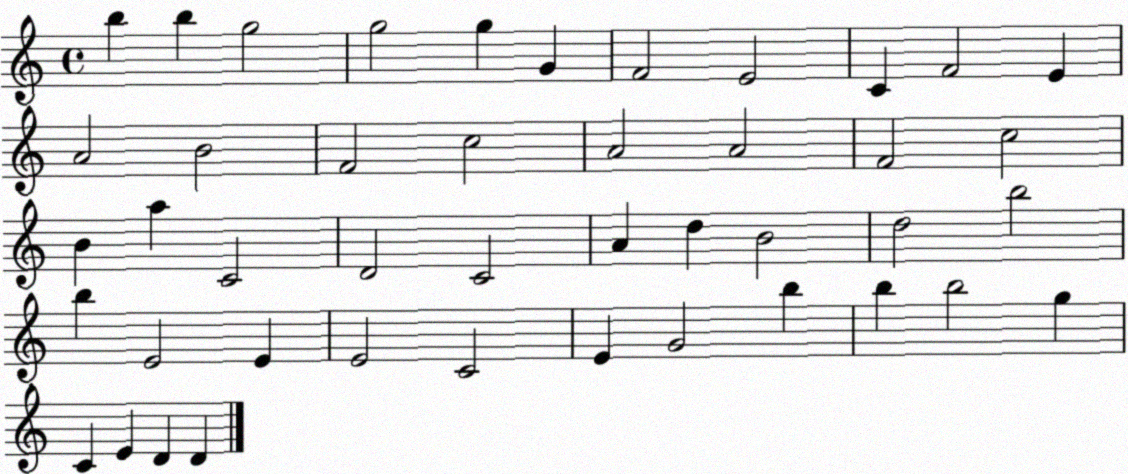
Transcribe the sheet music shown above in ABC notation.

X:1
T:
M:C
L:1/8
K:C
b2 b2 g4 | g4 g2 G2 | F4 E4 | C2 F4 E2 |
A4 B4 | F4 c4 | A4 A4 | F4 c4 |
B2 a2 C4 | D4 C4 | A2 d2 B4 | d4 b4 |
b2 E4 E2 | E4 C4 | E2 G4 b2 | b2 b4 g2 |
C2 E2 D2 D2 |]